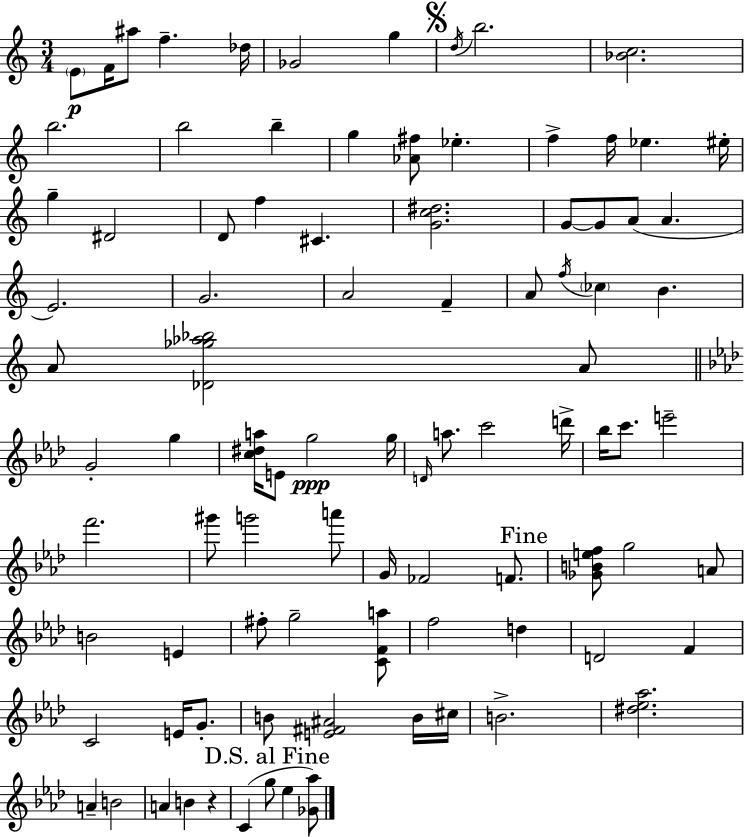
X:1
T:
M:3/4
L:1/8
K:C
!p!E F/2 ^a !tenuto!f3 _d/2 | _G4 =g2 !segno!| {/d/2} b6 | [_Bc]6 |
b6 | b4 !tenuto!b2 | g2 [_A^f] ._e3 | !accent!f2 f/2 _e3 .^e/2 |
!tenuto!g2 ^D4 | D f2 ^C3 | [Gc^d]6 | G- G (A A3 |
E6) | G6 | A4 !tenuto!F2 | A {/f/2} _c2 B3 |
A [_D_g_a_b]4 =A ||
K:Fm
.G4 g2 | [c^d=a]/2 =E !ppp!g4 g/2 | {=D/2} =a3/2 c'4 !accent!=d'/2 | b/2 c'3/2 !tenuto!=e'4 |
f'6 | ^g' =g'4 =a' | G/2 _F4 =F3/2 "^Fine"| [_G=B=ef] =g4 =A |
=B4 =E2 | .^f !tenuto!g4 [C=F=a] | f4 =d2 | =D4 F2 |
C4 =E/2 .G3/2 | =B [=E^F^A]4 =B/2 ^c/2 | !accent!=B6 | [^dea]6 |
!tenuto!=A2 =B4 | =A2 =B2 z2 | (C2 g e2 [_Ga]) "^D.S. al Fine"|]